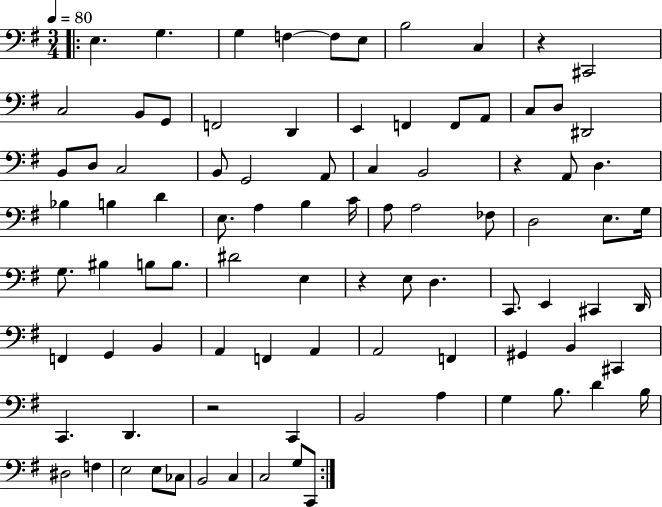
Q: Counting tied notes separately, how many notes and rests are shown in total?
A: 90